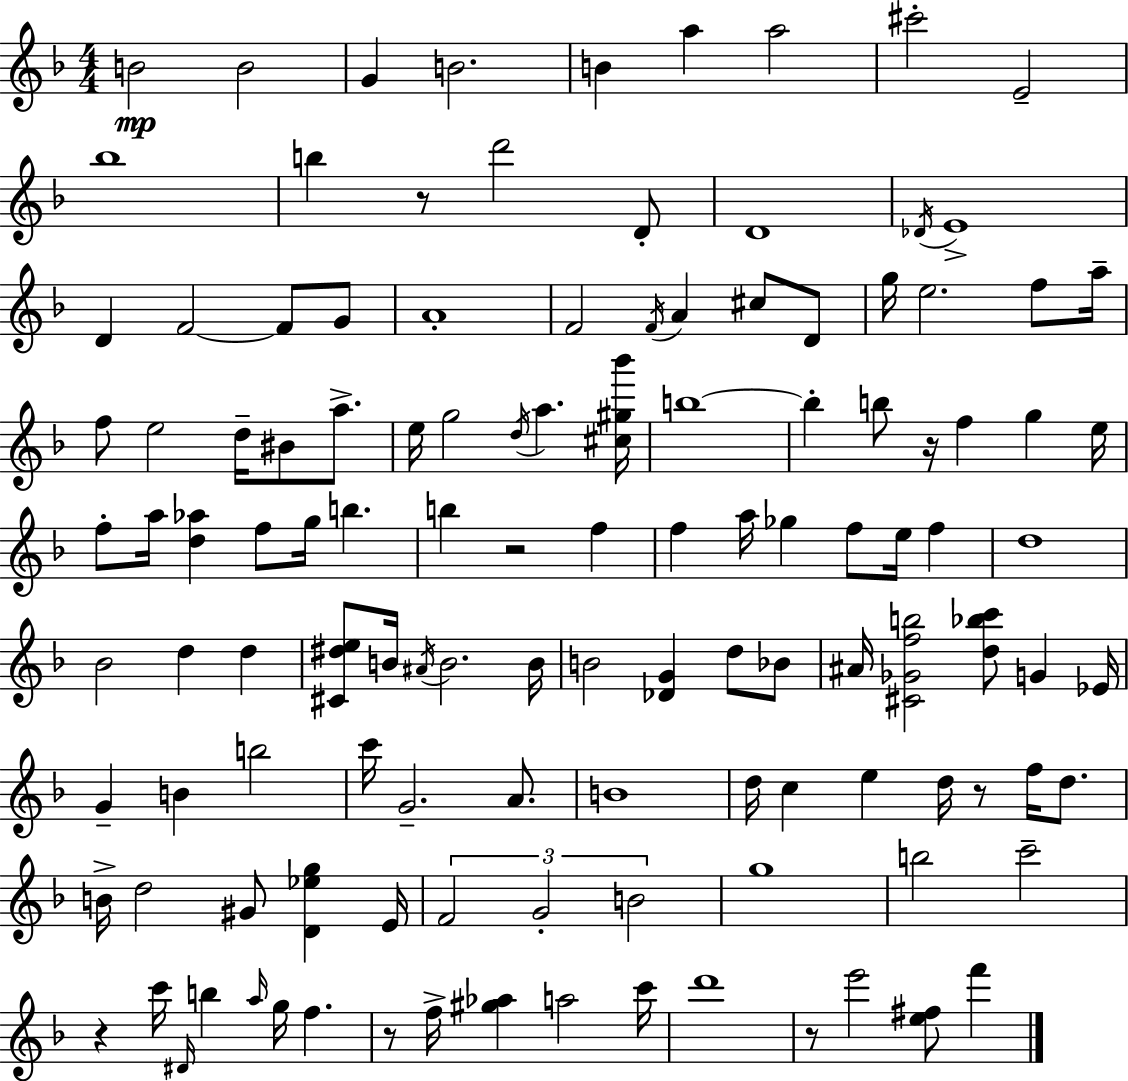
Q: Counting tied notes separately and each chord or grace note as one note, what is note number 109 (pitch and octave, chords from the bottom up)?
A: F5